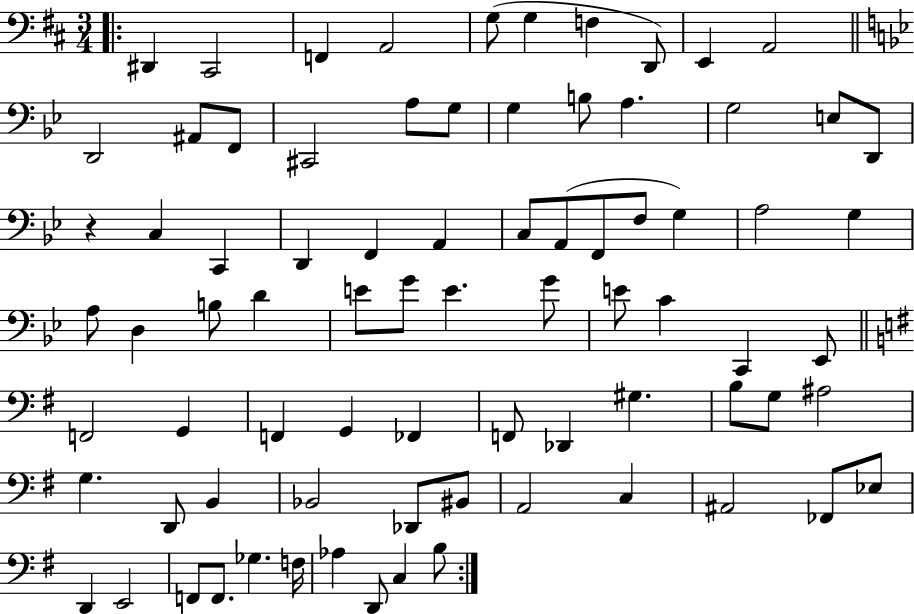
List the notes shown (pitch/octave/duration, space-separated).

D#2/q C#2/h F2/q A2/h G3/e G3/q F3/q D2/e E2/q A2/h D2/h A#2/e F2/e C#2/h A3/e G3/e G3/q B3/e A3/q. G3/h E3/e D2/e R/q C3/q C2/q D2/q F2/q A2/q C3/e A2/e F2/e F3/e G3/q A3/h G3/q A3/e D3/q B3/e D4/q E4/e G4/e E4/q. G4/e E4/e C4/q C2/q Eb2/e F2/h G2/q F2/q G2/q Fb2/q F2/e Db2/q G#3/q. B3/e G3/e A#3/h G3/q. D2/e B2/q Bb2/h Db2/e B#2/e A2/h C3/q A#2/h Fb2/e Eb3/e D2/q E2/h F2/e F2/e. Gb3/q. F3/s Ab3/q D2/e C3/q B3/e